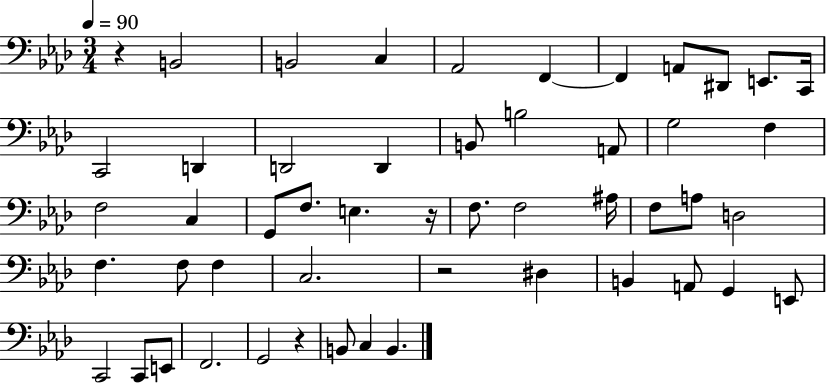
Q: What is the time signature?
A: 3/4